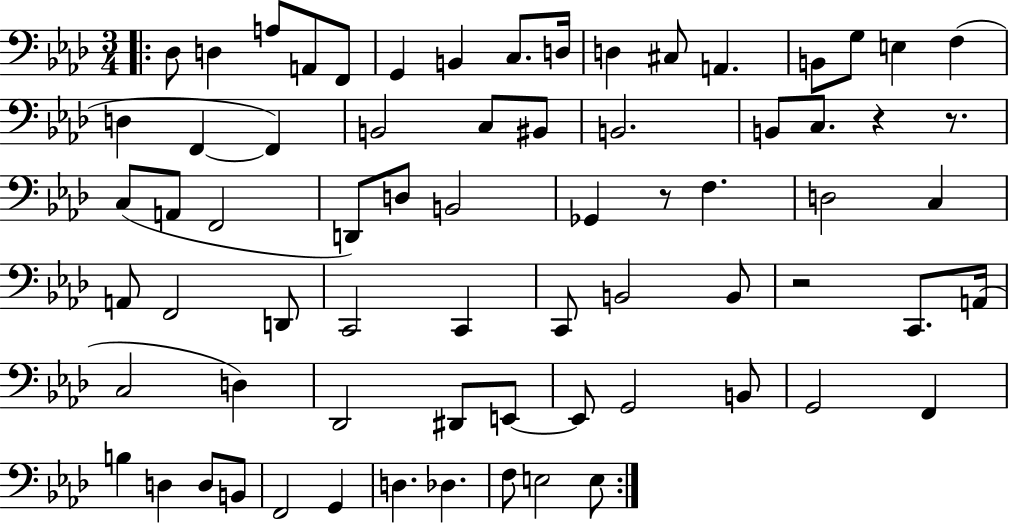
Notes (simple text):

Db3/e D3/q A3/e A2/e F2/e G2/q B2/q C3/e. D3/s D3/q C#3/e A2/q. B2/e G3/e E3/q F3/q D3/q F2/q F2/q B2/h C3/e B#2/e B2/h. B2/e C3/e. R/q R/e. C3/e A2/e F2/h D2/e D3/e B2/h Gb2/q R/e F3/q. D3/h C3/q A2/e F2/h D2/e C2/h C2/q C2/e B2/h B2/e R/h C2/e. A2/s C3/h D3/q Db2/h D#2/e E2/e E2/e G2/h B2/e G2/h F2/q B3/q D3/q D3/e B2/e F2/h G2/q D3/q. Db3/q. F3/e E3/h E3/e